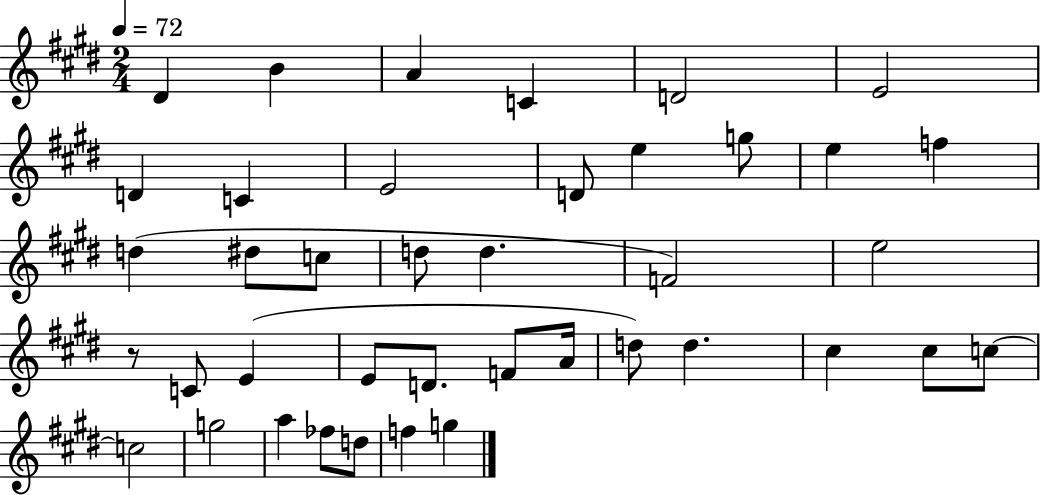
{
  \clef treble
  \numericTimeSignature
  \time 2/4
  \key e \major
  \tempo 4 = 72
  dis'4 b'4 | a'4 c'4 | d'2 | e'2 | \break d'4 c'4 | e'2 | d'8 e''4 g''8 | e''4 f''4 | \break d''4( dis''8 c''8 | d''8 d''4. | f'2) | e''2 | \break r8 c'8 e'4( | e'8 d'8. f'8 a'16 | d''8) d''4. | cis''4 cis''8 c''8~ | \break c''2 | g''2 | a''4 fes''8 d''8 | f''4 g''4 | \break \bar "|."
}